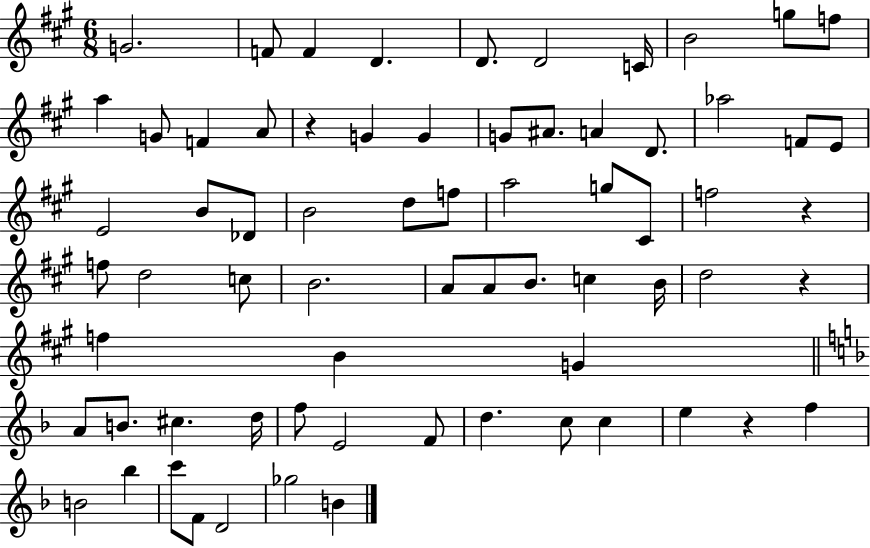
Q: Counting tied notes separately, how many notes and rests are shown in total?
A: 69